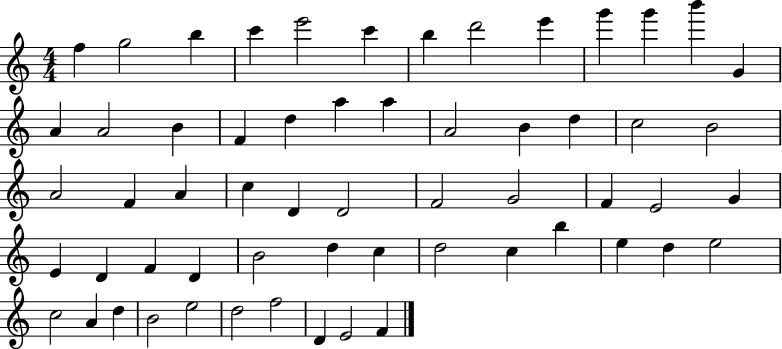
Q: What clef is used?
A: treble